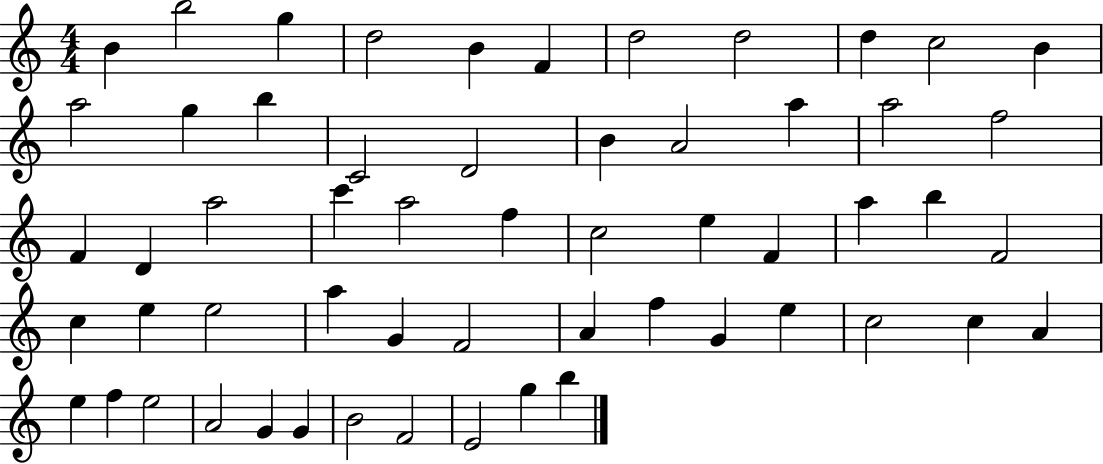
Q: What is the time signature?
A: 4/4